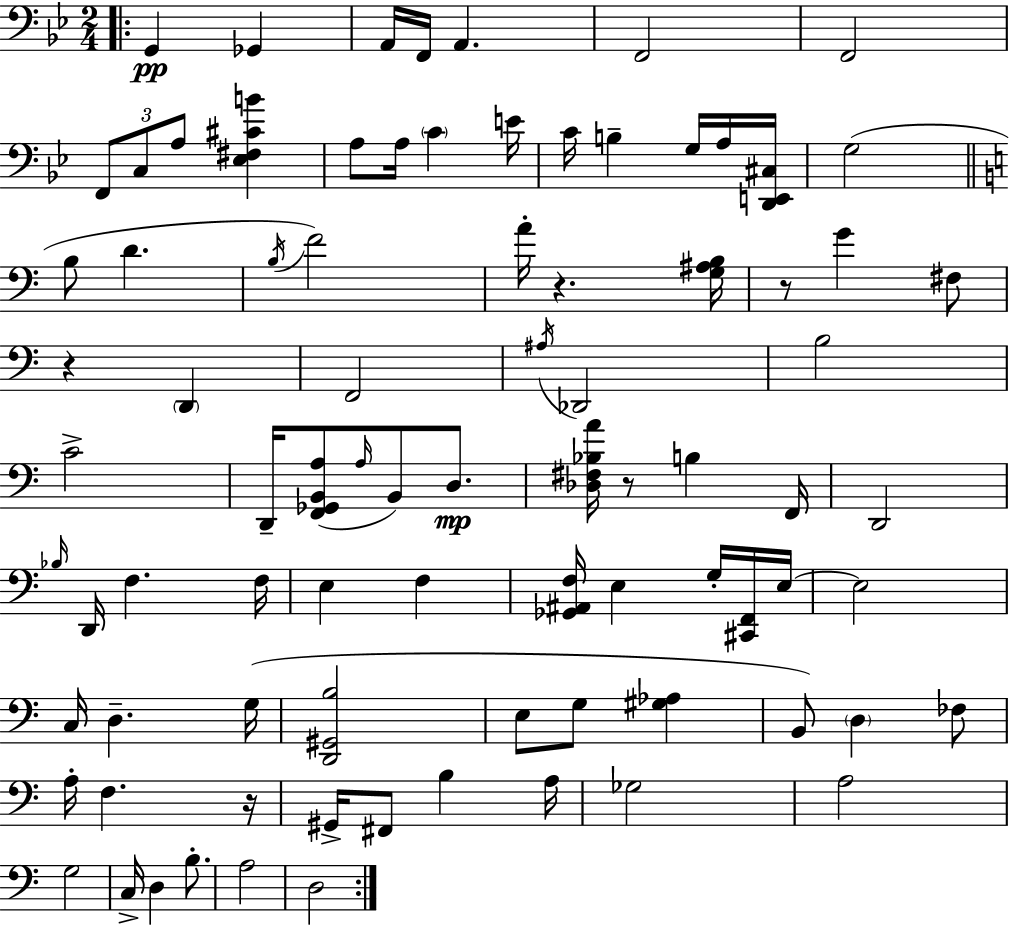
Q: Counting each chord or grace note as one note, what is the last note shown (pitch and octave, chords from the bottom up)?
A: D3